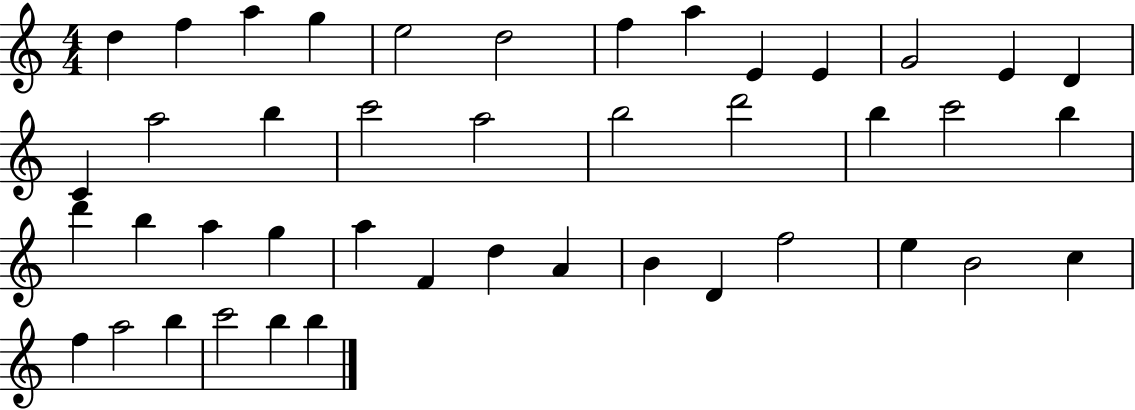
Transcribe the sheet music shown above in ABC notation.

X:1
T:
M:4/4
L:1/8
K:C
d2 f2 a2 g2 | e4 d4 | f2 a2 E2 E2 | G4 E2 D2 |
C2 a4 b2 | c'4 a4 | b4 d'4 | b2 c'4 b2 |
d'2 b2 a2 g2 | a2 F2 d2 A2 | B2 D2 f4 | e2 B4 c2 |
f2 a4 b2 | c'4 b2 b2 |]